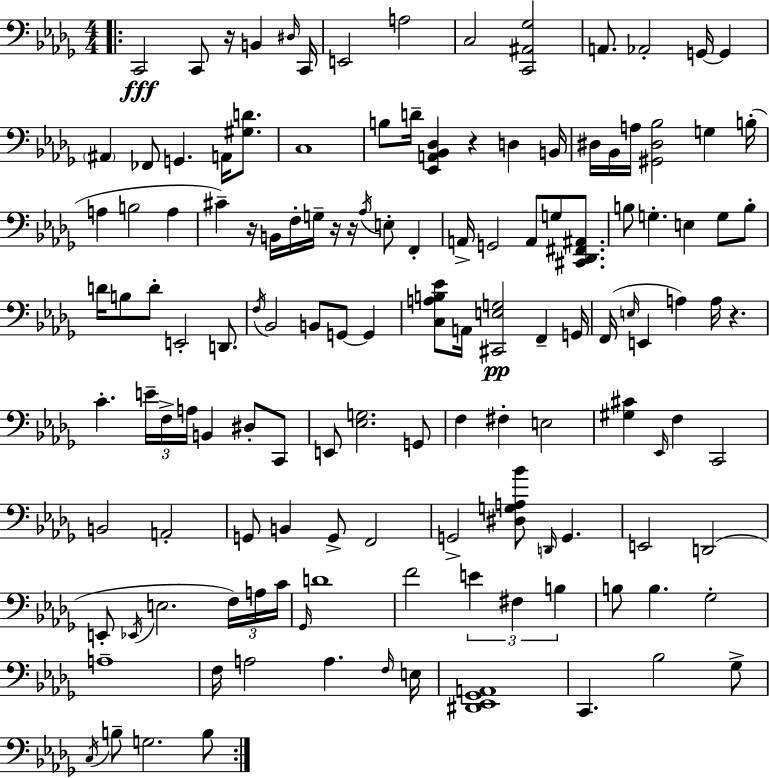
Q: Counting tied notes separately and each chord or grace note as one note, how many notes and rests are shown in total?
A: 134